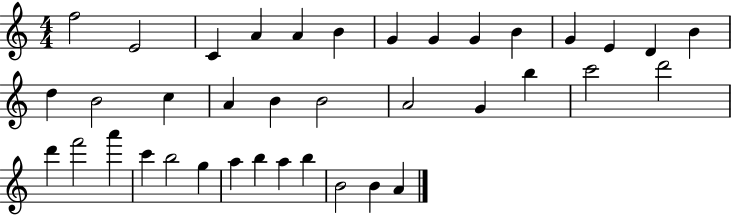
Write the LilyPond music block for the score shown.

{
  \clef treble
  \numericTimeSignature
  \time 4/4
  \key c \major
  f''2 e'2 | c'4 a'4 a'4 b'4 | g'4 g'4 g'4 b'4 | g'4 e'4 d'4 b'4 | \break d''4 b'2 c''4 | a'4 b'4 b'2 | a'2 g'4 b''4 | c'''2 d'''2 | \break d'''4 f'''2 a'''4 | c'''4 b''2 g''4 | a''4 b''4 a''4 b''4 | b'2 b'4 a'4 | \break \bar "|."
}